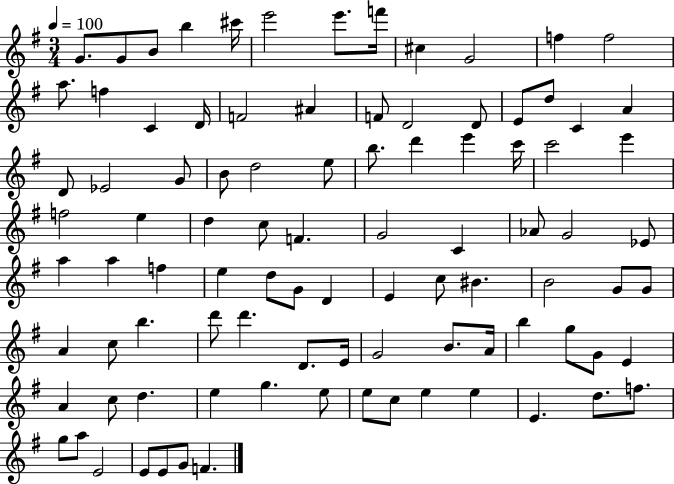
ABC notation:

X:1
T:
M:3/4
L:1/8
Q:1/4=100
K:G
G3/2 G B b2 ^c'/2 | e'4 e'3/2 =f'/2 | ^c2 G4 | =f2 =f4 |
a3/2 =f2 C2 D/2 | =F4 ^A2 | =F D4 D | E d C2 A2 |
D _E4 G | B d4 e | b3/2 d'2 e'2 c'/2 | c'4 e'2 |
=f4 e2 | d2 c =F3 | G4 C2 | _A G4 _E |
a2 a2 =f2 | e2 d G D2 | E2 c ^B3 | B4 G G |
A2 c b3 | d' d'3 D3/2 E/2 | G4 B3/2 A/2 | b2 g G E2 |
A2 c d3 | e2 g3 e | e c e2 e2 | E3 d3/2 =f3/2 |
g a E4 | E E G =F3 |]